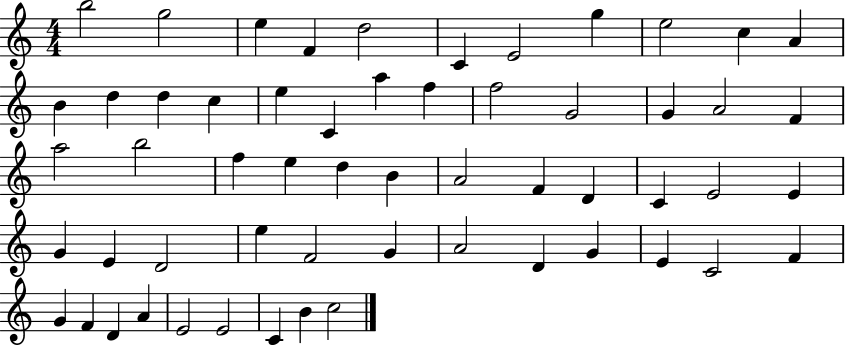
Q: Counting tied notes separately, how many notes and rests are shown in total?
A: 57